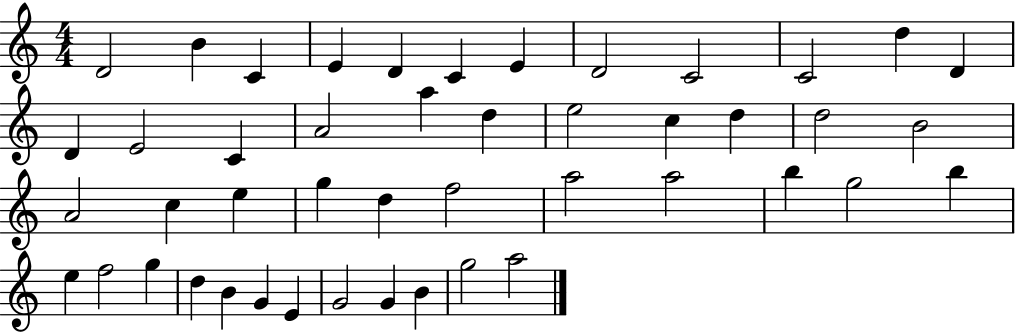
D4/h B4/q C4/q E4/q D4/q C4/q E4/q D4/h C4/h C4/h D5/q D4/q D4/q E4/h C4/q A4/h A5/q D5/q E5/h C5/q D5/q D5/h B4/h A4/h C5/q E5/q G5/q D5/q F5/h A5/h A5/h B5/q G5/h B5/q E5/q F5/h G5/q D5/q B4/q G4/q E4/q G4/h G4/q B4/q G5/h A5/h